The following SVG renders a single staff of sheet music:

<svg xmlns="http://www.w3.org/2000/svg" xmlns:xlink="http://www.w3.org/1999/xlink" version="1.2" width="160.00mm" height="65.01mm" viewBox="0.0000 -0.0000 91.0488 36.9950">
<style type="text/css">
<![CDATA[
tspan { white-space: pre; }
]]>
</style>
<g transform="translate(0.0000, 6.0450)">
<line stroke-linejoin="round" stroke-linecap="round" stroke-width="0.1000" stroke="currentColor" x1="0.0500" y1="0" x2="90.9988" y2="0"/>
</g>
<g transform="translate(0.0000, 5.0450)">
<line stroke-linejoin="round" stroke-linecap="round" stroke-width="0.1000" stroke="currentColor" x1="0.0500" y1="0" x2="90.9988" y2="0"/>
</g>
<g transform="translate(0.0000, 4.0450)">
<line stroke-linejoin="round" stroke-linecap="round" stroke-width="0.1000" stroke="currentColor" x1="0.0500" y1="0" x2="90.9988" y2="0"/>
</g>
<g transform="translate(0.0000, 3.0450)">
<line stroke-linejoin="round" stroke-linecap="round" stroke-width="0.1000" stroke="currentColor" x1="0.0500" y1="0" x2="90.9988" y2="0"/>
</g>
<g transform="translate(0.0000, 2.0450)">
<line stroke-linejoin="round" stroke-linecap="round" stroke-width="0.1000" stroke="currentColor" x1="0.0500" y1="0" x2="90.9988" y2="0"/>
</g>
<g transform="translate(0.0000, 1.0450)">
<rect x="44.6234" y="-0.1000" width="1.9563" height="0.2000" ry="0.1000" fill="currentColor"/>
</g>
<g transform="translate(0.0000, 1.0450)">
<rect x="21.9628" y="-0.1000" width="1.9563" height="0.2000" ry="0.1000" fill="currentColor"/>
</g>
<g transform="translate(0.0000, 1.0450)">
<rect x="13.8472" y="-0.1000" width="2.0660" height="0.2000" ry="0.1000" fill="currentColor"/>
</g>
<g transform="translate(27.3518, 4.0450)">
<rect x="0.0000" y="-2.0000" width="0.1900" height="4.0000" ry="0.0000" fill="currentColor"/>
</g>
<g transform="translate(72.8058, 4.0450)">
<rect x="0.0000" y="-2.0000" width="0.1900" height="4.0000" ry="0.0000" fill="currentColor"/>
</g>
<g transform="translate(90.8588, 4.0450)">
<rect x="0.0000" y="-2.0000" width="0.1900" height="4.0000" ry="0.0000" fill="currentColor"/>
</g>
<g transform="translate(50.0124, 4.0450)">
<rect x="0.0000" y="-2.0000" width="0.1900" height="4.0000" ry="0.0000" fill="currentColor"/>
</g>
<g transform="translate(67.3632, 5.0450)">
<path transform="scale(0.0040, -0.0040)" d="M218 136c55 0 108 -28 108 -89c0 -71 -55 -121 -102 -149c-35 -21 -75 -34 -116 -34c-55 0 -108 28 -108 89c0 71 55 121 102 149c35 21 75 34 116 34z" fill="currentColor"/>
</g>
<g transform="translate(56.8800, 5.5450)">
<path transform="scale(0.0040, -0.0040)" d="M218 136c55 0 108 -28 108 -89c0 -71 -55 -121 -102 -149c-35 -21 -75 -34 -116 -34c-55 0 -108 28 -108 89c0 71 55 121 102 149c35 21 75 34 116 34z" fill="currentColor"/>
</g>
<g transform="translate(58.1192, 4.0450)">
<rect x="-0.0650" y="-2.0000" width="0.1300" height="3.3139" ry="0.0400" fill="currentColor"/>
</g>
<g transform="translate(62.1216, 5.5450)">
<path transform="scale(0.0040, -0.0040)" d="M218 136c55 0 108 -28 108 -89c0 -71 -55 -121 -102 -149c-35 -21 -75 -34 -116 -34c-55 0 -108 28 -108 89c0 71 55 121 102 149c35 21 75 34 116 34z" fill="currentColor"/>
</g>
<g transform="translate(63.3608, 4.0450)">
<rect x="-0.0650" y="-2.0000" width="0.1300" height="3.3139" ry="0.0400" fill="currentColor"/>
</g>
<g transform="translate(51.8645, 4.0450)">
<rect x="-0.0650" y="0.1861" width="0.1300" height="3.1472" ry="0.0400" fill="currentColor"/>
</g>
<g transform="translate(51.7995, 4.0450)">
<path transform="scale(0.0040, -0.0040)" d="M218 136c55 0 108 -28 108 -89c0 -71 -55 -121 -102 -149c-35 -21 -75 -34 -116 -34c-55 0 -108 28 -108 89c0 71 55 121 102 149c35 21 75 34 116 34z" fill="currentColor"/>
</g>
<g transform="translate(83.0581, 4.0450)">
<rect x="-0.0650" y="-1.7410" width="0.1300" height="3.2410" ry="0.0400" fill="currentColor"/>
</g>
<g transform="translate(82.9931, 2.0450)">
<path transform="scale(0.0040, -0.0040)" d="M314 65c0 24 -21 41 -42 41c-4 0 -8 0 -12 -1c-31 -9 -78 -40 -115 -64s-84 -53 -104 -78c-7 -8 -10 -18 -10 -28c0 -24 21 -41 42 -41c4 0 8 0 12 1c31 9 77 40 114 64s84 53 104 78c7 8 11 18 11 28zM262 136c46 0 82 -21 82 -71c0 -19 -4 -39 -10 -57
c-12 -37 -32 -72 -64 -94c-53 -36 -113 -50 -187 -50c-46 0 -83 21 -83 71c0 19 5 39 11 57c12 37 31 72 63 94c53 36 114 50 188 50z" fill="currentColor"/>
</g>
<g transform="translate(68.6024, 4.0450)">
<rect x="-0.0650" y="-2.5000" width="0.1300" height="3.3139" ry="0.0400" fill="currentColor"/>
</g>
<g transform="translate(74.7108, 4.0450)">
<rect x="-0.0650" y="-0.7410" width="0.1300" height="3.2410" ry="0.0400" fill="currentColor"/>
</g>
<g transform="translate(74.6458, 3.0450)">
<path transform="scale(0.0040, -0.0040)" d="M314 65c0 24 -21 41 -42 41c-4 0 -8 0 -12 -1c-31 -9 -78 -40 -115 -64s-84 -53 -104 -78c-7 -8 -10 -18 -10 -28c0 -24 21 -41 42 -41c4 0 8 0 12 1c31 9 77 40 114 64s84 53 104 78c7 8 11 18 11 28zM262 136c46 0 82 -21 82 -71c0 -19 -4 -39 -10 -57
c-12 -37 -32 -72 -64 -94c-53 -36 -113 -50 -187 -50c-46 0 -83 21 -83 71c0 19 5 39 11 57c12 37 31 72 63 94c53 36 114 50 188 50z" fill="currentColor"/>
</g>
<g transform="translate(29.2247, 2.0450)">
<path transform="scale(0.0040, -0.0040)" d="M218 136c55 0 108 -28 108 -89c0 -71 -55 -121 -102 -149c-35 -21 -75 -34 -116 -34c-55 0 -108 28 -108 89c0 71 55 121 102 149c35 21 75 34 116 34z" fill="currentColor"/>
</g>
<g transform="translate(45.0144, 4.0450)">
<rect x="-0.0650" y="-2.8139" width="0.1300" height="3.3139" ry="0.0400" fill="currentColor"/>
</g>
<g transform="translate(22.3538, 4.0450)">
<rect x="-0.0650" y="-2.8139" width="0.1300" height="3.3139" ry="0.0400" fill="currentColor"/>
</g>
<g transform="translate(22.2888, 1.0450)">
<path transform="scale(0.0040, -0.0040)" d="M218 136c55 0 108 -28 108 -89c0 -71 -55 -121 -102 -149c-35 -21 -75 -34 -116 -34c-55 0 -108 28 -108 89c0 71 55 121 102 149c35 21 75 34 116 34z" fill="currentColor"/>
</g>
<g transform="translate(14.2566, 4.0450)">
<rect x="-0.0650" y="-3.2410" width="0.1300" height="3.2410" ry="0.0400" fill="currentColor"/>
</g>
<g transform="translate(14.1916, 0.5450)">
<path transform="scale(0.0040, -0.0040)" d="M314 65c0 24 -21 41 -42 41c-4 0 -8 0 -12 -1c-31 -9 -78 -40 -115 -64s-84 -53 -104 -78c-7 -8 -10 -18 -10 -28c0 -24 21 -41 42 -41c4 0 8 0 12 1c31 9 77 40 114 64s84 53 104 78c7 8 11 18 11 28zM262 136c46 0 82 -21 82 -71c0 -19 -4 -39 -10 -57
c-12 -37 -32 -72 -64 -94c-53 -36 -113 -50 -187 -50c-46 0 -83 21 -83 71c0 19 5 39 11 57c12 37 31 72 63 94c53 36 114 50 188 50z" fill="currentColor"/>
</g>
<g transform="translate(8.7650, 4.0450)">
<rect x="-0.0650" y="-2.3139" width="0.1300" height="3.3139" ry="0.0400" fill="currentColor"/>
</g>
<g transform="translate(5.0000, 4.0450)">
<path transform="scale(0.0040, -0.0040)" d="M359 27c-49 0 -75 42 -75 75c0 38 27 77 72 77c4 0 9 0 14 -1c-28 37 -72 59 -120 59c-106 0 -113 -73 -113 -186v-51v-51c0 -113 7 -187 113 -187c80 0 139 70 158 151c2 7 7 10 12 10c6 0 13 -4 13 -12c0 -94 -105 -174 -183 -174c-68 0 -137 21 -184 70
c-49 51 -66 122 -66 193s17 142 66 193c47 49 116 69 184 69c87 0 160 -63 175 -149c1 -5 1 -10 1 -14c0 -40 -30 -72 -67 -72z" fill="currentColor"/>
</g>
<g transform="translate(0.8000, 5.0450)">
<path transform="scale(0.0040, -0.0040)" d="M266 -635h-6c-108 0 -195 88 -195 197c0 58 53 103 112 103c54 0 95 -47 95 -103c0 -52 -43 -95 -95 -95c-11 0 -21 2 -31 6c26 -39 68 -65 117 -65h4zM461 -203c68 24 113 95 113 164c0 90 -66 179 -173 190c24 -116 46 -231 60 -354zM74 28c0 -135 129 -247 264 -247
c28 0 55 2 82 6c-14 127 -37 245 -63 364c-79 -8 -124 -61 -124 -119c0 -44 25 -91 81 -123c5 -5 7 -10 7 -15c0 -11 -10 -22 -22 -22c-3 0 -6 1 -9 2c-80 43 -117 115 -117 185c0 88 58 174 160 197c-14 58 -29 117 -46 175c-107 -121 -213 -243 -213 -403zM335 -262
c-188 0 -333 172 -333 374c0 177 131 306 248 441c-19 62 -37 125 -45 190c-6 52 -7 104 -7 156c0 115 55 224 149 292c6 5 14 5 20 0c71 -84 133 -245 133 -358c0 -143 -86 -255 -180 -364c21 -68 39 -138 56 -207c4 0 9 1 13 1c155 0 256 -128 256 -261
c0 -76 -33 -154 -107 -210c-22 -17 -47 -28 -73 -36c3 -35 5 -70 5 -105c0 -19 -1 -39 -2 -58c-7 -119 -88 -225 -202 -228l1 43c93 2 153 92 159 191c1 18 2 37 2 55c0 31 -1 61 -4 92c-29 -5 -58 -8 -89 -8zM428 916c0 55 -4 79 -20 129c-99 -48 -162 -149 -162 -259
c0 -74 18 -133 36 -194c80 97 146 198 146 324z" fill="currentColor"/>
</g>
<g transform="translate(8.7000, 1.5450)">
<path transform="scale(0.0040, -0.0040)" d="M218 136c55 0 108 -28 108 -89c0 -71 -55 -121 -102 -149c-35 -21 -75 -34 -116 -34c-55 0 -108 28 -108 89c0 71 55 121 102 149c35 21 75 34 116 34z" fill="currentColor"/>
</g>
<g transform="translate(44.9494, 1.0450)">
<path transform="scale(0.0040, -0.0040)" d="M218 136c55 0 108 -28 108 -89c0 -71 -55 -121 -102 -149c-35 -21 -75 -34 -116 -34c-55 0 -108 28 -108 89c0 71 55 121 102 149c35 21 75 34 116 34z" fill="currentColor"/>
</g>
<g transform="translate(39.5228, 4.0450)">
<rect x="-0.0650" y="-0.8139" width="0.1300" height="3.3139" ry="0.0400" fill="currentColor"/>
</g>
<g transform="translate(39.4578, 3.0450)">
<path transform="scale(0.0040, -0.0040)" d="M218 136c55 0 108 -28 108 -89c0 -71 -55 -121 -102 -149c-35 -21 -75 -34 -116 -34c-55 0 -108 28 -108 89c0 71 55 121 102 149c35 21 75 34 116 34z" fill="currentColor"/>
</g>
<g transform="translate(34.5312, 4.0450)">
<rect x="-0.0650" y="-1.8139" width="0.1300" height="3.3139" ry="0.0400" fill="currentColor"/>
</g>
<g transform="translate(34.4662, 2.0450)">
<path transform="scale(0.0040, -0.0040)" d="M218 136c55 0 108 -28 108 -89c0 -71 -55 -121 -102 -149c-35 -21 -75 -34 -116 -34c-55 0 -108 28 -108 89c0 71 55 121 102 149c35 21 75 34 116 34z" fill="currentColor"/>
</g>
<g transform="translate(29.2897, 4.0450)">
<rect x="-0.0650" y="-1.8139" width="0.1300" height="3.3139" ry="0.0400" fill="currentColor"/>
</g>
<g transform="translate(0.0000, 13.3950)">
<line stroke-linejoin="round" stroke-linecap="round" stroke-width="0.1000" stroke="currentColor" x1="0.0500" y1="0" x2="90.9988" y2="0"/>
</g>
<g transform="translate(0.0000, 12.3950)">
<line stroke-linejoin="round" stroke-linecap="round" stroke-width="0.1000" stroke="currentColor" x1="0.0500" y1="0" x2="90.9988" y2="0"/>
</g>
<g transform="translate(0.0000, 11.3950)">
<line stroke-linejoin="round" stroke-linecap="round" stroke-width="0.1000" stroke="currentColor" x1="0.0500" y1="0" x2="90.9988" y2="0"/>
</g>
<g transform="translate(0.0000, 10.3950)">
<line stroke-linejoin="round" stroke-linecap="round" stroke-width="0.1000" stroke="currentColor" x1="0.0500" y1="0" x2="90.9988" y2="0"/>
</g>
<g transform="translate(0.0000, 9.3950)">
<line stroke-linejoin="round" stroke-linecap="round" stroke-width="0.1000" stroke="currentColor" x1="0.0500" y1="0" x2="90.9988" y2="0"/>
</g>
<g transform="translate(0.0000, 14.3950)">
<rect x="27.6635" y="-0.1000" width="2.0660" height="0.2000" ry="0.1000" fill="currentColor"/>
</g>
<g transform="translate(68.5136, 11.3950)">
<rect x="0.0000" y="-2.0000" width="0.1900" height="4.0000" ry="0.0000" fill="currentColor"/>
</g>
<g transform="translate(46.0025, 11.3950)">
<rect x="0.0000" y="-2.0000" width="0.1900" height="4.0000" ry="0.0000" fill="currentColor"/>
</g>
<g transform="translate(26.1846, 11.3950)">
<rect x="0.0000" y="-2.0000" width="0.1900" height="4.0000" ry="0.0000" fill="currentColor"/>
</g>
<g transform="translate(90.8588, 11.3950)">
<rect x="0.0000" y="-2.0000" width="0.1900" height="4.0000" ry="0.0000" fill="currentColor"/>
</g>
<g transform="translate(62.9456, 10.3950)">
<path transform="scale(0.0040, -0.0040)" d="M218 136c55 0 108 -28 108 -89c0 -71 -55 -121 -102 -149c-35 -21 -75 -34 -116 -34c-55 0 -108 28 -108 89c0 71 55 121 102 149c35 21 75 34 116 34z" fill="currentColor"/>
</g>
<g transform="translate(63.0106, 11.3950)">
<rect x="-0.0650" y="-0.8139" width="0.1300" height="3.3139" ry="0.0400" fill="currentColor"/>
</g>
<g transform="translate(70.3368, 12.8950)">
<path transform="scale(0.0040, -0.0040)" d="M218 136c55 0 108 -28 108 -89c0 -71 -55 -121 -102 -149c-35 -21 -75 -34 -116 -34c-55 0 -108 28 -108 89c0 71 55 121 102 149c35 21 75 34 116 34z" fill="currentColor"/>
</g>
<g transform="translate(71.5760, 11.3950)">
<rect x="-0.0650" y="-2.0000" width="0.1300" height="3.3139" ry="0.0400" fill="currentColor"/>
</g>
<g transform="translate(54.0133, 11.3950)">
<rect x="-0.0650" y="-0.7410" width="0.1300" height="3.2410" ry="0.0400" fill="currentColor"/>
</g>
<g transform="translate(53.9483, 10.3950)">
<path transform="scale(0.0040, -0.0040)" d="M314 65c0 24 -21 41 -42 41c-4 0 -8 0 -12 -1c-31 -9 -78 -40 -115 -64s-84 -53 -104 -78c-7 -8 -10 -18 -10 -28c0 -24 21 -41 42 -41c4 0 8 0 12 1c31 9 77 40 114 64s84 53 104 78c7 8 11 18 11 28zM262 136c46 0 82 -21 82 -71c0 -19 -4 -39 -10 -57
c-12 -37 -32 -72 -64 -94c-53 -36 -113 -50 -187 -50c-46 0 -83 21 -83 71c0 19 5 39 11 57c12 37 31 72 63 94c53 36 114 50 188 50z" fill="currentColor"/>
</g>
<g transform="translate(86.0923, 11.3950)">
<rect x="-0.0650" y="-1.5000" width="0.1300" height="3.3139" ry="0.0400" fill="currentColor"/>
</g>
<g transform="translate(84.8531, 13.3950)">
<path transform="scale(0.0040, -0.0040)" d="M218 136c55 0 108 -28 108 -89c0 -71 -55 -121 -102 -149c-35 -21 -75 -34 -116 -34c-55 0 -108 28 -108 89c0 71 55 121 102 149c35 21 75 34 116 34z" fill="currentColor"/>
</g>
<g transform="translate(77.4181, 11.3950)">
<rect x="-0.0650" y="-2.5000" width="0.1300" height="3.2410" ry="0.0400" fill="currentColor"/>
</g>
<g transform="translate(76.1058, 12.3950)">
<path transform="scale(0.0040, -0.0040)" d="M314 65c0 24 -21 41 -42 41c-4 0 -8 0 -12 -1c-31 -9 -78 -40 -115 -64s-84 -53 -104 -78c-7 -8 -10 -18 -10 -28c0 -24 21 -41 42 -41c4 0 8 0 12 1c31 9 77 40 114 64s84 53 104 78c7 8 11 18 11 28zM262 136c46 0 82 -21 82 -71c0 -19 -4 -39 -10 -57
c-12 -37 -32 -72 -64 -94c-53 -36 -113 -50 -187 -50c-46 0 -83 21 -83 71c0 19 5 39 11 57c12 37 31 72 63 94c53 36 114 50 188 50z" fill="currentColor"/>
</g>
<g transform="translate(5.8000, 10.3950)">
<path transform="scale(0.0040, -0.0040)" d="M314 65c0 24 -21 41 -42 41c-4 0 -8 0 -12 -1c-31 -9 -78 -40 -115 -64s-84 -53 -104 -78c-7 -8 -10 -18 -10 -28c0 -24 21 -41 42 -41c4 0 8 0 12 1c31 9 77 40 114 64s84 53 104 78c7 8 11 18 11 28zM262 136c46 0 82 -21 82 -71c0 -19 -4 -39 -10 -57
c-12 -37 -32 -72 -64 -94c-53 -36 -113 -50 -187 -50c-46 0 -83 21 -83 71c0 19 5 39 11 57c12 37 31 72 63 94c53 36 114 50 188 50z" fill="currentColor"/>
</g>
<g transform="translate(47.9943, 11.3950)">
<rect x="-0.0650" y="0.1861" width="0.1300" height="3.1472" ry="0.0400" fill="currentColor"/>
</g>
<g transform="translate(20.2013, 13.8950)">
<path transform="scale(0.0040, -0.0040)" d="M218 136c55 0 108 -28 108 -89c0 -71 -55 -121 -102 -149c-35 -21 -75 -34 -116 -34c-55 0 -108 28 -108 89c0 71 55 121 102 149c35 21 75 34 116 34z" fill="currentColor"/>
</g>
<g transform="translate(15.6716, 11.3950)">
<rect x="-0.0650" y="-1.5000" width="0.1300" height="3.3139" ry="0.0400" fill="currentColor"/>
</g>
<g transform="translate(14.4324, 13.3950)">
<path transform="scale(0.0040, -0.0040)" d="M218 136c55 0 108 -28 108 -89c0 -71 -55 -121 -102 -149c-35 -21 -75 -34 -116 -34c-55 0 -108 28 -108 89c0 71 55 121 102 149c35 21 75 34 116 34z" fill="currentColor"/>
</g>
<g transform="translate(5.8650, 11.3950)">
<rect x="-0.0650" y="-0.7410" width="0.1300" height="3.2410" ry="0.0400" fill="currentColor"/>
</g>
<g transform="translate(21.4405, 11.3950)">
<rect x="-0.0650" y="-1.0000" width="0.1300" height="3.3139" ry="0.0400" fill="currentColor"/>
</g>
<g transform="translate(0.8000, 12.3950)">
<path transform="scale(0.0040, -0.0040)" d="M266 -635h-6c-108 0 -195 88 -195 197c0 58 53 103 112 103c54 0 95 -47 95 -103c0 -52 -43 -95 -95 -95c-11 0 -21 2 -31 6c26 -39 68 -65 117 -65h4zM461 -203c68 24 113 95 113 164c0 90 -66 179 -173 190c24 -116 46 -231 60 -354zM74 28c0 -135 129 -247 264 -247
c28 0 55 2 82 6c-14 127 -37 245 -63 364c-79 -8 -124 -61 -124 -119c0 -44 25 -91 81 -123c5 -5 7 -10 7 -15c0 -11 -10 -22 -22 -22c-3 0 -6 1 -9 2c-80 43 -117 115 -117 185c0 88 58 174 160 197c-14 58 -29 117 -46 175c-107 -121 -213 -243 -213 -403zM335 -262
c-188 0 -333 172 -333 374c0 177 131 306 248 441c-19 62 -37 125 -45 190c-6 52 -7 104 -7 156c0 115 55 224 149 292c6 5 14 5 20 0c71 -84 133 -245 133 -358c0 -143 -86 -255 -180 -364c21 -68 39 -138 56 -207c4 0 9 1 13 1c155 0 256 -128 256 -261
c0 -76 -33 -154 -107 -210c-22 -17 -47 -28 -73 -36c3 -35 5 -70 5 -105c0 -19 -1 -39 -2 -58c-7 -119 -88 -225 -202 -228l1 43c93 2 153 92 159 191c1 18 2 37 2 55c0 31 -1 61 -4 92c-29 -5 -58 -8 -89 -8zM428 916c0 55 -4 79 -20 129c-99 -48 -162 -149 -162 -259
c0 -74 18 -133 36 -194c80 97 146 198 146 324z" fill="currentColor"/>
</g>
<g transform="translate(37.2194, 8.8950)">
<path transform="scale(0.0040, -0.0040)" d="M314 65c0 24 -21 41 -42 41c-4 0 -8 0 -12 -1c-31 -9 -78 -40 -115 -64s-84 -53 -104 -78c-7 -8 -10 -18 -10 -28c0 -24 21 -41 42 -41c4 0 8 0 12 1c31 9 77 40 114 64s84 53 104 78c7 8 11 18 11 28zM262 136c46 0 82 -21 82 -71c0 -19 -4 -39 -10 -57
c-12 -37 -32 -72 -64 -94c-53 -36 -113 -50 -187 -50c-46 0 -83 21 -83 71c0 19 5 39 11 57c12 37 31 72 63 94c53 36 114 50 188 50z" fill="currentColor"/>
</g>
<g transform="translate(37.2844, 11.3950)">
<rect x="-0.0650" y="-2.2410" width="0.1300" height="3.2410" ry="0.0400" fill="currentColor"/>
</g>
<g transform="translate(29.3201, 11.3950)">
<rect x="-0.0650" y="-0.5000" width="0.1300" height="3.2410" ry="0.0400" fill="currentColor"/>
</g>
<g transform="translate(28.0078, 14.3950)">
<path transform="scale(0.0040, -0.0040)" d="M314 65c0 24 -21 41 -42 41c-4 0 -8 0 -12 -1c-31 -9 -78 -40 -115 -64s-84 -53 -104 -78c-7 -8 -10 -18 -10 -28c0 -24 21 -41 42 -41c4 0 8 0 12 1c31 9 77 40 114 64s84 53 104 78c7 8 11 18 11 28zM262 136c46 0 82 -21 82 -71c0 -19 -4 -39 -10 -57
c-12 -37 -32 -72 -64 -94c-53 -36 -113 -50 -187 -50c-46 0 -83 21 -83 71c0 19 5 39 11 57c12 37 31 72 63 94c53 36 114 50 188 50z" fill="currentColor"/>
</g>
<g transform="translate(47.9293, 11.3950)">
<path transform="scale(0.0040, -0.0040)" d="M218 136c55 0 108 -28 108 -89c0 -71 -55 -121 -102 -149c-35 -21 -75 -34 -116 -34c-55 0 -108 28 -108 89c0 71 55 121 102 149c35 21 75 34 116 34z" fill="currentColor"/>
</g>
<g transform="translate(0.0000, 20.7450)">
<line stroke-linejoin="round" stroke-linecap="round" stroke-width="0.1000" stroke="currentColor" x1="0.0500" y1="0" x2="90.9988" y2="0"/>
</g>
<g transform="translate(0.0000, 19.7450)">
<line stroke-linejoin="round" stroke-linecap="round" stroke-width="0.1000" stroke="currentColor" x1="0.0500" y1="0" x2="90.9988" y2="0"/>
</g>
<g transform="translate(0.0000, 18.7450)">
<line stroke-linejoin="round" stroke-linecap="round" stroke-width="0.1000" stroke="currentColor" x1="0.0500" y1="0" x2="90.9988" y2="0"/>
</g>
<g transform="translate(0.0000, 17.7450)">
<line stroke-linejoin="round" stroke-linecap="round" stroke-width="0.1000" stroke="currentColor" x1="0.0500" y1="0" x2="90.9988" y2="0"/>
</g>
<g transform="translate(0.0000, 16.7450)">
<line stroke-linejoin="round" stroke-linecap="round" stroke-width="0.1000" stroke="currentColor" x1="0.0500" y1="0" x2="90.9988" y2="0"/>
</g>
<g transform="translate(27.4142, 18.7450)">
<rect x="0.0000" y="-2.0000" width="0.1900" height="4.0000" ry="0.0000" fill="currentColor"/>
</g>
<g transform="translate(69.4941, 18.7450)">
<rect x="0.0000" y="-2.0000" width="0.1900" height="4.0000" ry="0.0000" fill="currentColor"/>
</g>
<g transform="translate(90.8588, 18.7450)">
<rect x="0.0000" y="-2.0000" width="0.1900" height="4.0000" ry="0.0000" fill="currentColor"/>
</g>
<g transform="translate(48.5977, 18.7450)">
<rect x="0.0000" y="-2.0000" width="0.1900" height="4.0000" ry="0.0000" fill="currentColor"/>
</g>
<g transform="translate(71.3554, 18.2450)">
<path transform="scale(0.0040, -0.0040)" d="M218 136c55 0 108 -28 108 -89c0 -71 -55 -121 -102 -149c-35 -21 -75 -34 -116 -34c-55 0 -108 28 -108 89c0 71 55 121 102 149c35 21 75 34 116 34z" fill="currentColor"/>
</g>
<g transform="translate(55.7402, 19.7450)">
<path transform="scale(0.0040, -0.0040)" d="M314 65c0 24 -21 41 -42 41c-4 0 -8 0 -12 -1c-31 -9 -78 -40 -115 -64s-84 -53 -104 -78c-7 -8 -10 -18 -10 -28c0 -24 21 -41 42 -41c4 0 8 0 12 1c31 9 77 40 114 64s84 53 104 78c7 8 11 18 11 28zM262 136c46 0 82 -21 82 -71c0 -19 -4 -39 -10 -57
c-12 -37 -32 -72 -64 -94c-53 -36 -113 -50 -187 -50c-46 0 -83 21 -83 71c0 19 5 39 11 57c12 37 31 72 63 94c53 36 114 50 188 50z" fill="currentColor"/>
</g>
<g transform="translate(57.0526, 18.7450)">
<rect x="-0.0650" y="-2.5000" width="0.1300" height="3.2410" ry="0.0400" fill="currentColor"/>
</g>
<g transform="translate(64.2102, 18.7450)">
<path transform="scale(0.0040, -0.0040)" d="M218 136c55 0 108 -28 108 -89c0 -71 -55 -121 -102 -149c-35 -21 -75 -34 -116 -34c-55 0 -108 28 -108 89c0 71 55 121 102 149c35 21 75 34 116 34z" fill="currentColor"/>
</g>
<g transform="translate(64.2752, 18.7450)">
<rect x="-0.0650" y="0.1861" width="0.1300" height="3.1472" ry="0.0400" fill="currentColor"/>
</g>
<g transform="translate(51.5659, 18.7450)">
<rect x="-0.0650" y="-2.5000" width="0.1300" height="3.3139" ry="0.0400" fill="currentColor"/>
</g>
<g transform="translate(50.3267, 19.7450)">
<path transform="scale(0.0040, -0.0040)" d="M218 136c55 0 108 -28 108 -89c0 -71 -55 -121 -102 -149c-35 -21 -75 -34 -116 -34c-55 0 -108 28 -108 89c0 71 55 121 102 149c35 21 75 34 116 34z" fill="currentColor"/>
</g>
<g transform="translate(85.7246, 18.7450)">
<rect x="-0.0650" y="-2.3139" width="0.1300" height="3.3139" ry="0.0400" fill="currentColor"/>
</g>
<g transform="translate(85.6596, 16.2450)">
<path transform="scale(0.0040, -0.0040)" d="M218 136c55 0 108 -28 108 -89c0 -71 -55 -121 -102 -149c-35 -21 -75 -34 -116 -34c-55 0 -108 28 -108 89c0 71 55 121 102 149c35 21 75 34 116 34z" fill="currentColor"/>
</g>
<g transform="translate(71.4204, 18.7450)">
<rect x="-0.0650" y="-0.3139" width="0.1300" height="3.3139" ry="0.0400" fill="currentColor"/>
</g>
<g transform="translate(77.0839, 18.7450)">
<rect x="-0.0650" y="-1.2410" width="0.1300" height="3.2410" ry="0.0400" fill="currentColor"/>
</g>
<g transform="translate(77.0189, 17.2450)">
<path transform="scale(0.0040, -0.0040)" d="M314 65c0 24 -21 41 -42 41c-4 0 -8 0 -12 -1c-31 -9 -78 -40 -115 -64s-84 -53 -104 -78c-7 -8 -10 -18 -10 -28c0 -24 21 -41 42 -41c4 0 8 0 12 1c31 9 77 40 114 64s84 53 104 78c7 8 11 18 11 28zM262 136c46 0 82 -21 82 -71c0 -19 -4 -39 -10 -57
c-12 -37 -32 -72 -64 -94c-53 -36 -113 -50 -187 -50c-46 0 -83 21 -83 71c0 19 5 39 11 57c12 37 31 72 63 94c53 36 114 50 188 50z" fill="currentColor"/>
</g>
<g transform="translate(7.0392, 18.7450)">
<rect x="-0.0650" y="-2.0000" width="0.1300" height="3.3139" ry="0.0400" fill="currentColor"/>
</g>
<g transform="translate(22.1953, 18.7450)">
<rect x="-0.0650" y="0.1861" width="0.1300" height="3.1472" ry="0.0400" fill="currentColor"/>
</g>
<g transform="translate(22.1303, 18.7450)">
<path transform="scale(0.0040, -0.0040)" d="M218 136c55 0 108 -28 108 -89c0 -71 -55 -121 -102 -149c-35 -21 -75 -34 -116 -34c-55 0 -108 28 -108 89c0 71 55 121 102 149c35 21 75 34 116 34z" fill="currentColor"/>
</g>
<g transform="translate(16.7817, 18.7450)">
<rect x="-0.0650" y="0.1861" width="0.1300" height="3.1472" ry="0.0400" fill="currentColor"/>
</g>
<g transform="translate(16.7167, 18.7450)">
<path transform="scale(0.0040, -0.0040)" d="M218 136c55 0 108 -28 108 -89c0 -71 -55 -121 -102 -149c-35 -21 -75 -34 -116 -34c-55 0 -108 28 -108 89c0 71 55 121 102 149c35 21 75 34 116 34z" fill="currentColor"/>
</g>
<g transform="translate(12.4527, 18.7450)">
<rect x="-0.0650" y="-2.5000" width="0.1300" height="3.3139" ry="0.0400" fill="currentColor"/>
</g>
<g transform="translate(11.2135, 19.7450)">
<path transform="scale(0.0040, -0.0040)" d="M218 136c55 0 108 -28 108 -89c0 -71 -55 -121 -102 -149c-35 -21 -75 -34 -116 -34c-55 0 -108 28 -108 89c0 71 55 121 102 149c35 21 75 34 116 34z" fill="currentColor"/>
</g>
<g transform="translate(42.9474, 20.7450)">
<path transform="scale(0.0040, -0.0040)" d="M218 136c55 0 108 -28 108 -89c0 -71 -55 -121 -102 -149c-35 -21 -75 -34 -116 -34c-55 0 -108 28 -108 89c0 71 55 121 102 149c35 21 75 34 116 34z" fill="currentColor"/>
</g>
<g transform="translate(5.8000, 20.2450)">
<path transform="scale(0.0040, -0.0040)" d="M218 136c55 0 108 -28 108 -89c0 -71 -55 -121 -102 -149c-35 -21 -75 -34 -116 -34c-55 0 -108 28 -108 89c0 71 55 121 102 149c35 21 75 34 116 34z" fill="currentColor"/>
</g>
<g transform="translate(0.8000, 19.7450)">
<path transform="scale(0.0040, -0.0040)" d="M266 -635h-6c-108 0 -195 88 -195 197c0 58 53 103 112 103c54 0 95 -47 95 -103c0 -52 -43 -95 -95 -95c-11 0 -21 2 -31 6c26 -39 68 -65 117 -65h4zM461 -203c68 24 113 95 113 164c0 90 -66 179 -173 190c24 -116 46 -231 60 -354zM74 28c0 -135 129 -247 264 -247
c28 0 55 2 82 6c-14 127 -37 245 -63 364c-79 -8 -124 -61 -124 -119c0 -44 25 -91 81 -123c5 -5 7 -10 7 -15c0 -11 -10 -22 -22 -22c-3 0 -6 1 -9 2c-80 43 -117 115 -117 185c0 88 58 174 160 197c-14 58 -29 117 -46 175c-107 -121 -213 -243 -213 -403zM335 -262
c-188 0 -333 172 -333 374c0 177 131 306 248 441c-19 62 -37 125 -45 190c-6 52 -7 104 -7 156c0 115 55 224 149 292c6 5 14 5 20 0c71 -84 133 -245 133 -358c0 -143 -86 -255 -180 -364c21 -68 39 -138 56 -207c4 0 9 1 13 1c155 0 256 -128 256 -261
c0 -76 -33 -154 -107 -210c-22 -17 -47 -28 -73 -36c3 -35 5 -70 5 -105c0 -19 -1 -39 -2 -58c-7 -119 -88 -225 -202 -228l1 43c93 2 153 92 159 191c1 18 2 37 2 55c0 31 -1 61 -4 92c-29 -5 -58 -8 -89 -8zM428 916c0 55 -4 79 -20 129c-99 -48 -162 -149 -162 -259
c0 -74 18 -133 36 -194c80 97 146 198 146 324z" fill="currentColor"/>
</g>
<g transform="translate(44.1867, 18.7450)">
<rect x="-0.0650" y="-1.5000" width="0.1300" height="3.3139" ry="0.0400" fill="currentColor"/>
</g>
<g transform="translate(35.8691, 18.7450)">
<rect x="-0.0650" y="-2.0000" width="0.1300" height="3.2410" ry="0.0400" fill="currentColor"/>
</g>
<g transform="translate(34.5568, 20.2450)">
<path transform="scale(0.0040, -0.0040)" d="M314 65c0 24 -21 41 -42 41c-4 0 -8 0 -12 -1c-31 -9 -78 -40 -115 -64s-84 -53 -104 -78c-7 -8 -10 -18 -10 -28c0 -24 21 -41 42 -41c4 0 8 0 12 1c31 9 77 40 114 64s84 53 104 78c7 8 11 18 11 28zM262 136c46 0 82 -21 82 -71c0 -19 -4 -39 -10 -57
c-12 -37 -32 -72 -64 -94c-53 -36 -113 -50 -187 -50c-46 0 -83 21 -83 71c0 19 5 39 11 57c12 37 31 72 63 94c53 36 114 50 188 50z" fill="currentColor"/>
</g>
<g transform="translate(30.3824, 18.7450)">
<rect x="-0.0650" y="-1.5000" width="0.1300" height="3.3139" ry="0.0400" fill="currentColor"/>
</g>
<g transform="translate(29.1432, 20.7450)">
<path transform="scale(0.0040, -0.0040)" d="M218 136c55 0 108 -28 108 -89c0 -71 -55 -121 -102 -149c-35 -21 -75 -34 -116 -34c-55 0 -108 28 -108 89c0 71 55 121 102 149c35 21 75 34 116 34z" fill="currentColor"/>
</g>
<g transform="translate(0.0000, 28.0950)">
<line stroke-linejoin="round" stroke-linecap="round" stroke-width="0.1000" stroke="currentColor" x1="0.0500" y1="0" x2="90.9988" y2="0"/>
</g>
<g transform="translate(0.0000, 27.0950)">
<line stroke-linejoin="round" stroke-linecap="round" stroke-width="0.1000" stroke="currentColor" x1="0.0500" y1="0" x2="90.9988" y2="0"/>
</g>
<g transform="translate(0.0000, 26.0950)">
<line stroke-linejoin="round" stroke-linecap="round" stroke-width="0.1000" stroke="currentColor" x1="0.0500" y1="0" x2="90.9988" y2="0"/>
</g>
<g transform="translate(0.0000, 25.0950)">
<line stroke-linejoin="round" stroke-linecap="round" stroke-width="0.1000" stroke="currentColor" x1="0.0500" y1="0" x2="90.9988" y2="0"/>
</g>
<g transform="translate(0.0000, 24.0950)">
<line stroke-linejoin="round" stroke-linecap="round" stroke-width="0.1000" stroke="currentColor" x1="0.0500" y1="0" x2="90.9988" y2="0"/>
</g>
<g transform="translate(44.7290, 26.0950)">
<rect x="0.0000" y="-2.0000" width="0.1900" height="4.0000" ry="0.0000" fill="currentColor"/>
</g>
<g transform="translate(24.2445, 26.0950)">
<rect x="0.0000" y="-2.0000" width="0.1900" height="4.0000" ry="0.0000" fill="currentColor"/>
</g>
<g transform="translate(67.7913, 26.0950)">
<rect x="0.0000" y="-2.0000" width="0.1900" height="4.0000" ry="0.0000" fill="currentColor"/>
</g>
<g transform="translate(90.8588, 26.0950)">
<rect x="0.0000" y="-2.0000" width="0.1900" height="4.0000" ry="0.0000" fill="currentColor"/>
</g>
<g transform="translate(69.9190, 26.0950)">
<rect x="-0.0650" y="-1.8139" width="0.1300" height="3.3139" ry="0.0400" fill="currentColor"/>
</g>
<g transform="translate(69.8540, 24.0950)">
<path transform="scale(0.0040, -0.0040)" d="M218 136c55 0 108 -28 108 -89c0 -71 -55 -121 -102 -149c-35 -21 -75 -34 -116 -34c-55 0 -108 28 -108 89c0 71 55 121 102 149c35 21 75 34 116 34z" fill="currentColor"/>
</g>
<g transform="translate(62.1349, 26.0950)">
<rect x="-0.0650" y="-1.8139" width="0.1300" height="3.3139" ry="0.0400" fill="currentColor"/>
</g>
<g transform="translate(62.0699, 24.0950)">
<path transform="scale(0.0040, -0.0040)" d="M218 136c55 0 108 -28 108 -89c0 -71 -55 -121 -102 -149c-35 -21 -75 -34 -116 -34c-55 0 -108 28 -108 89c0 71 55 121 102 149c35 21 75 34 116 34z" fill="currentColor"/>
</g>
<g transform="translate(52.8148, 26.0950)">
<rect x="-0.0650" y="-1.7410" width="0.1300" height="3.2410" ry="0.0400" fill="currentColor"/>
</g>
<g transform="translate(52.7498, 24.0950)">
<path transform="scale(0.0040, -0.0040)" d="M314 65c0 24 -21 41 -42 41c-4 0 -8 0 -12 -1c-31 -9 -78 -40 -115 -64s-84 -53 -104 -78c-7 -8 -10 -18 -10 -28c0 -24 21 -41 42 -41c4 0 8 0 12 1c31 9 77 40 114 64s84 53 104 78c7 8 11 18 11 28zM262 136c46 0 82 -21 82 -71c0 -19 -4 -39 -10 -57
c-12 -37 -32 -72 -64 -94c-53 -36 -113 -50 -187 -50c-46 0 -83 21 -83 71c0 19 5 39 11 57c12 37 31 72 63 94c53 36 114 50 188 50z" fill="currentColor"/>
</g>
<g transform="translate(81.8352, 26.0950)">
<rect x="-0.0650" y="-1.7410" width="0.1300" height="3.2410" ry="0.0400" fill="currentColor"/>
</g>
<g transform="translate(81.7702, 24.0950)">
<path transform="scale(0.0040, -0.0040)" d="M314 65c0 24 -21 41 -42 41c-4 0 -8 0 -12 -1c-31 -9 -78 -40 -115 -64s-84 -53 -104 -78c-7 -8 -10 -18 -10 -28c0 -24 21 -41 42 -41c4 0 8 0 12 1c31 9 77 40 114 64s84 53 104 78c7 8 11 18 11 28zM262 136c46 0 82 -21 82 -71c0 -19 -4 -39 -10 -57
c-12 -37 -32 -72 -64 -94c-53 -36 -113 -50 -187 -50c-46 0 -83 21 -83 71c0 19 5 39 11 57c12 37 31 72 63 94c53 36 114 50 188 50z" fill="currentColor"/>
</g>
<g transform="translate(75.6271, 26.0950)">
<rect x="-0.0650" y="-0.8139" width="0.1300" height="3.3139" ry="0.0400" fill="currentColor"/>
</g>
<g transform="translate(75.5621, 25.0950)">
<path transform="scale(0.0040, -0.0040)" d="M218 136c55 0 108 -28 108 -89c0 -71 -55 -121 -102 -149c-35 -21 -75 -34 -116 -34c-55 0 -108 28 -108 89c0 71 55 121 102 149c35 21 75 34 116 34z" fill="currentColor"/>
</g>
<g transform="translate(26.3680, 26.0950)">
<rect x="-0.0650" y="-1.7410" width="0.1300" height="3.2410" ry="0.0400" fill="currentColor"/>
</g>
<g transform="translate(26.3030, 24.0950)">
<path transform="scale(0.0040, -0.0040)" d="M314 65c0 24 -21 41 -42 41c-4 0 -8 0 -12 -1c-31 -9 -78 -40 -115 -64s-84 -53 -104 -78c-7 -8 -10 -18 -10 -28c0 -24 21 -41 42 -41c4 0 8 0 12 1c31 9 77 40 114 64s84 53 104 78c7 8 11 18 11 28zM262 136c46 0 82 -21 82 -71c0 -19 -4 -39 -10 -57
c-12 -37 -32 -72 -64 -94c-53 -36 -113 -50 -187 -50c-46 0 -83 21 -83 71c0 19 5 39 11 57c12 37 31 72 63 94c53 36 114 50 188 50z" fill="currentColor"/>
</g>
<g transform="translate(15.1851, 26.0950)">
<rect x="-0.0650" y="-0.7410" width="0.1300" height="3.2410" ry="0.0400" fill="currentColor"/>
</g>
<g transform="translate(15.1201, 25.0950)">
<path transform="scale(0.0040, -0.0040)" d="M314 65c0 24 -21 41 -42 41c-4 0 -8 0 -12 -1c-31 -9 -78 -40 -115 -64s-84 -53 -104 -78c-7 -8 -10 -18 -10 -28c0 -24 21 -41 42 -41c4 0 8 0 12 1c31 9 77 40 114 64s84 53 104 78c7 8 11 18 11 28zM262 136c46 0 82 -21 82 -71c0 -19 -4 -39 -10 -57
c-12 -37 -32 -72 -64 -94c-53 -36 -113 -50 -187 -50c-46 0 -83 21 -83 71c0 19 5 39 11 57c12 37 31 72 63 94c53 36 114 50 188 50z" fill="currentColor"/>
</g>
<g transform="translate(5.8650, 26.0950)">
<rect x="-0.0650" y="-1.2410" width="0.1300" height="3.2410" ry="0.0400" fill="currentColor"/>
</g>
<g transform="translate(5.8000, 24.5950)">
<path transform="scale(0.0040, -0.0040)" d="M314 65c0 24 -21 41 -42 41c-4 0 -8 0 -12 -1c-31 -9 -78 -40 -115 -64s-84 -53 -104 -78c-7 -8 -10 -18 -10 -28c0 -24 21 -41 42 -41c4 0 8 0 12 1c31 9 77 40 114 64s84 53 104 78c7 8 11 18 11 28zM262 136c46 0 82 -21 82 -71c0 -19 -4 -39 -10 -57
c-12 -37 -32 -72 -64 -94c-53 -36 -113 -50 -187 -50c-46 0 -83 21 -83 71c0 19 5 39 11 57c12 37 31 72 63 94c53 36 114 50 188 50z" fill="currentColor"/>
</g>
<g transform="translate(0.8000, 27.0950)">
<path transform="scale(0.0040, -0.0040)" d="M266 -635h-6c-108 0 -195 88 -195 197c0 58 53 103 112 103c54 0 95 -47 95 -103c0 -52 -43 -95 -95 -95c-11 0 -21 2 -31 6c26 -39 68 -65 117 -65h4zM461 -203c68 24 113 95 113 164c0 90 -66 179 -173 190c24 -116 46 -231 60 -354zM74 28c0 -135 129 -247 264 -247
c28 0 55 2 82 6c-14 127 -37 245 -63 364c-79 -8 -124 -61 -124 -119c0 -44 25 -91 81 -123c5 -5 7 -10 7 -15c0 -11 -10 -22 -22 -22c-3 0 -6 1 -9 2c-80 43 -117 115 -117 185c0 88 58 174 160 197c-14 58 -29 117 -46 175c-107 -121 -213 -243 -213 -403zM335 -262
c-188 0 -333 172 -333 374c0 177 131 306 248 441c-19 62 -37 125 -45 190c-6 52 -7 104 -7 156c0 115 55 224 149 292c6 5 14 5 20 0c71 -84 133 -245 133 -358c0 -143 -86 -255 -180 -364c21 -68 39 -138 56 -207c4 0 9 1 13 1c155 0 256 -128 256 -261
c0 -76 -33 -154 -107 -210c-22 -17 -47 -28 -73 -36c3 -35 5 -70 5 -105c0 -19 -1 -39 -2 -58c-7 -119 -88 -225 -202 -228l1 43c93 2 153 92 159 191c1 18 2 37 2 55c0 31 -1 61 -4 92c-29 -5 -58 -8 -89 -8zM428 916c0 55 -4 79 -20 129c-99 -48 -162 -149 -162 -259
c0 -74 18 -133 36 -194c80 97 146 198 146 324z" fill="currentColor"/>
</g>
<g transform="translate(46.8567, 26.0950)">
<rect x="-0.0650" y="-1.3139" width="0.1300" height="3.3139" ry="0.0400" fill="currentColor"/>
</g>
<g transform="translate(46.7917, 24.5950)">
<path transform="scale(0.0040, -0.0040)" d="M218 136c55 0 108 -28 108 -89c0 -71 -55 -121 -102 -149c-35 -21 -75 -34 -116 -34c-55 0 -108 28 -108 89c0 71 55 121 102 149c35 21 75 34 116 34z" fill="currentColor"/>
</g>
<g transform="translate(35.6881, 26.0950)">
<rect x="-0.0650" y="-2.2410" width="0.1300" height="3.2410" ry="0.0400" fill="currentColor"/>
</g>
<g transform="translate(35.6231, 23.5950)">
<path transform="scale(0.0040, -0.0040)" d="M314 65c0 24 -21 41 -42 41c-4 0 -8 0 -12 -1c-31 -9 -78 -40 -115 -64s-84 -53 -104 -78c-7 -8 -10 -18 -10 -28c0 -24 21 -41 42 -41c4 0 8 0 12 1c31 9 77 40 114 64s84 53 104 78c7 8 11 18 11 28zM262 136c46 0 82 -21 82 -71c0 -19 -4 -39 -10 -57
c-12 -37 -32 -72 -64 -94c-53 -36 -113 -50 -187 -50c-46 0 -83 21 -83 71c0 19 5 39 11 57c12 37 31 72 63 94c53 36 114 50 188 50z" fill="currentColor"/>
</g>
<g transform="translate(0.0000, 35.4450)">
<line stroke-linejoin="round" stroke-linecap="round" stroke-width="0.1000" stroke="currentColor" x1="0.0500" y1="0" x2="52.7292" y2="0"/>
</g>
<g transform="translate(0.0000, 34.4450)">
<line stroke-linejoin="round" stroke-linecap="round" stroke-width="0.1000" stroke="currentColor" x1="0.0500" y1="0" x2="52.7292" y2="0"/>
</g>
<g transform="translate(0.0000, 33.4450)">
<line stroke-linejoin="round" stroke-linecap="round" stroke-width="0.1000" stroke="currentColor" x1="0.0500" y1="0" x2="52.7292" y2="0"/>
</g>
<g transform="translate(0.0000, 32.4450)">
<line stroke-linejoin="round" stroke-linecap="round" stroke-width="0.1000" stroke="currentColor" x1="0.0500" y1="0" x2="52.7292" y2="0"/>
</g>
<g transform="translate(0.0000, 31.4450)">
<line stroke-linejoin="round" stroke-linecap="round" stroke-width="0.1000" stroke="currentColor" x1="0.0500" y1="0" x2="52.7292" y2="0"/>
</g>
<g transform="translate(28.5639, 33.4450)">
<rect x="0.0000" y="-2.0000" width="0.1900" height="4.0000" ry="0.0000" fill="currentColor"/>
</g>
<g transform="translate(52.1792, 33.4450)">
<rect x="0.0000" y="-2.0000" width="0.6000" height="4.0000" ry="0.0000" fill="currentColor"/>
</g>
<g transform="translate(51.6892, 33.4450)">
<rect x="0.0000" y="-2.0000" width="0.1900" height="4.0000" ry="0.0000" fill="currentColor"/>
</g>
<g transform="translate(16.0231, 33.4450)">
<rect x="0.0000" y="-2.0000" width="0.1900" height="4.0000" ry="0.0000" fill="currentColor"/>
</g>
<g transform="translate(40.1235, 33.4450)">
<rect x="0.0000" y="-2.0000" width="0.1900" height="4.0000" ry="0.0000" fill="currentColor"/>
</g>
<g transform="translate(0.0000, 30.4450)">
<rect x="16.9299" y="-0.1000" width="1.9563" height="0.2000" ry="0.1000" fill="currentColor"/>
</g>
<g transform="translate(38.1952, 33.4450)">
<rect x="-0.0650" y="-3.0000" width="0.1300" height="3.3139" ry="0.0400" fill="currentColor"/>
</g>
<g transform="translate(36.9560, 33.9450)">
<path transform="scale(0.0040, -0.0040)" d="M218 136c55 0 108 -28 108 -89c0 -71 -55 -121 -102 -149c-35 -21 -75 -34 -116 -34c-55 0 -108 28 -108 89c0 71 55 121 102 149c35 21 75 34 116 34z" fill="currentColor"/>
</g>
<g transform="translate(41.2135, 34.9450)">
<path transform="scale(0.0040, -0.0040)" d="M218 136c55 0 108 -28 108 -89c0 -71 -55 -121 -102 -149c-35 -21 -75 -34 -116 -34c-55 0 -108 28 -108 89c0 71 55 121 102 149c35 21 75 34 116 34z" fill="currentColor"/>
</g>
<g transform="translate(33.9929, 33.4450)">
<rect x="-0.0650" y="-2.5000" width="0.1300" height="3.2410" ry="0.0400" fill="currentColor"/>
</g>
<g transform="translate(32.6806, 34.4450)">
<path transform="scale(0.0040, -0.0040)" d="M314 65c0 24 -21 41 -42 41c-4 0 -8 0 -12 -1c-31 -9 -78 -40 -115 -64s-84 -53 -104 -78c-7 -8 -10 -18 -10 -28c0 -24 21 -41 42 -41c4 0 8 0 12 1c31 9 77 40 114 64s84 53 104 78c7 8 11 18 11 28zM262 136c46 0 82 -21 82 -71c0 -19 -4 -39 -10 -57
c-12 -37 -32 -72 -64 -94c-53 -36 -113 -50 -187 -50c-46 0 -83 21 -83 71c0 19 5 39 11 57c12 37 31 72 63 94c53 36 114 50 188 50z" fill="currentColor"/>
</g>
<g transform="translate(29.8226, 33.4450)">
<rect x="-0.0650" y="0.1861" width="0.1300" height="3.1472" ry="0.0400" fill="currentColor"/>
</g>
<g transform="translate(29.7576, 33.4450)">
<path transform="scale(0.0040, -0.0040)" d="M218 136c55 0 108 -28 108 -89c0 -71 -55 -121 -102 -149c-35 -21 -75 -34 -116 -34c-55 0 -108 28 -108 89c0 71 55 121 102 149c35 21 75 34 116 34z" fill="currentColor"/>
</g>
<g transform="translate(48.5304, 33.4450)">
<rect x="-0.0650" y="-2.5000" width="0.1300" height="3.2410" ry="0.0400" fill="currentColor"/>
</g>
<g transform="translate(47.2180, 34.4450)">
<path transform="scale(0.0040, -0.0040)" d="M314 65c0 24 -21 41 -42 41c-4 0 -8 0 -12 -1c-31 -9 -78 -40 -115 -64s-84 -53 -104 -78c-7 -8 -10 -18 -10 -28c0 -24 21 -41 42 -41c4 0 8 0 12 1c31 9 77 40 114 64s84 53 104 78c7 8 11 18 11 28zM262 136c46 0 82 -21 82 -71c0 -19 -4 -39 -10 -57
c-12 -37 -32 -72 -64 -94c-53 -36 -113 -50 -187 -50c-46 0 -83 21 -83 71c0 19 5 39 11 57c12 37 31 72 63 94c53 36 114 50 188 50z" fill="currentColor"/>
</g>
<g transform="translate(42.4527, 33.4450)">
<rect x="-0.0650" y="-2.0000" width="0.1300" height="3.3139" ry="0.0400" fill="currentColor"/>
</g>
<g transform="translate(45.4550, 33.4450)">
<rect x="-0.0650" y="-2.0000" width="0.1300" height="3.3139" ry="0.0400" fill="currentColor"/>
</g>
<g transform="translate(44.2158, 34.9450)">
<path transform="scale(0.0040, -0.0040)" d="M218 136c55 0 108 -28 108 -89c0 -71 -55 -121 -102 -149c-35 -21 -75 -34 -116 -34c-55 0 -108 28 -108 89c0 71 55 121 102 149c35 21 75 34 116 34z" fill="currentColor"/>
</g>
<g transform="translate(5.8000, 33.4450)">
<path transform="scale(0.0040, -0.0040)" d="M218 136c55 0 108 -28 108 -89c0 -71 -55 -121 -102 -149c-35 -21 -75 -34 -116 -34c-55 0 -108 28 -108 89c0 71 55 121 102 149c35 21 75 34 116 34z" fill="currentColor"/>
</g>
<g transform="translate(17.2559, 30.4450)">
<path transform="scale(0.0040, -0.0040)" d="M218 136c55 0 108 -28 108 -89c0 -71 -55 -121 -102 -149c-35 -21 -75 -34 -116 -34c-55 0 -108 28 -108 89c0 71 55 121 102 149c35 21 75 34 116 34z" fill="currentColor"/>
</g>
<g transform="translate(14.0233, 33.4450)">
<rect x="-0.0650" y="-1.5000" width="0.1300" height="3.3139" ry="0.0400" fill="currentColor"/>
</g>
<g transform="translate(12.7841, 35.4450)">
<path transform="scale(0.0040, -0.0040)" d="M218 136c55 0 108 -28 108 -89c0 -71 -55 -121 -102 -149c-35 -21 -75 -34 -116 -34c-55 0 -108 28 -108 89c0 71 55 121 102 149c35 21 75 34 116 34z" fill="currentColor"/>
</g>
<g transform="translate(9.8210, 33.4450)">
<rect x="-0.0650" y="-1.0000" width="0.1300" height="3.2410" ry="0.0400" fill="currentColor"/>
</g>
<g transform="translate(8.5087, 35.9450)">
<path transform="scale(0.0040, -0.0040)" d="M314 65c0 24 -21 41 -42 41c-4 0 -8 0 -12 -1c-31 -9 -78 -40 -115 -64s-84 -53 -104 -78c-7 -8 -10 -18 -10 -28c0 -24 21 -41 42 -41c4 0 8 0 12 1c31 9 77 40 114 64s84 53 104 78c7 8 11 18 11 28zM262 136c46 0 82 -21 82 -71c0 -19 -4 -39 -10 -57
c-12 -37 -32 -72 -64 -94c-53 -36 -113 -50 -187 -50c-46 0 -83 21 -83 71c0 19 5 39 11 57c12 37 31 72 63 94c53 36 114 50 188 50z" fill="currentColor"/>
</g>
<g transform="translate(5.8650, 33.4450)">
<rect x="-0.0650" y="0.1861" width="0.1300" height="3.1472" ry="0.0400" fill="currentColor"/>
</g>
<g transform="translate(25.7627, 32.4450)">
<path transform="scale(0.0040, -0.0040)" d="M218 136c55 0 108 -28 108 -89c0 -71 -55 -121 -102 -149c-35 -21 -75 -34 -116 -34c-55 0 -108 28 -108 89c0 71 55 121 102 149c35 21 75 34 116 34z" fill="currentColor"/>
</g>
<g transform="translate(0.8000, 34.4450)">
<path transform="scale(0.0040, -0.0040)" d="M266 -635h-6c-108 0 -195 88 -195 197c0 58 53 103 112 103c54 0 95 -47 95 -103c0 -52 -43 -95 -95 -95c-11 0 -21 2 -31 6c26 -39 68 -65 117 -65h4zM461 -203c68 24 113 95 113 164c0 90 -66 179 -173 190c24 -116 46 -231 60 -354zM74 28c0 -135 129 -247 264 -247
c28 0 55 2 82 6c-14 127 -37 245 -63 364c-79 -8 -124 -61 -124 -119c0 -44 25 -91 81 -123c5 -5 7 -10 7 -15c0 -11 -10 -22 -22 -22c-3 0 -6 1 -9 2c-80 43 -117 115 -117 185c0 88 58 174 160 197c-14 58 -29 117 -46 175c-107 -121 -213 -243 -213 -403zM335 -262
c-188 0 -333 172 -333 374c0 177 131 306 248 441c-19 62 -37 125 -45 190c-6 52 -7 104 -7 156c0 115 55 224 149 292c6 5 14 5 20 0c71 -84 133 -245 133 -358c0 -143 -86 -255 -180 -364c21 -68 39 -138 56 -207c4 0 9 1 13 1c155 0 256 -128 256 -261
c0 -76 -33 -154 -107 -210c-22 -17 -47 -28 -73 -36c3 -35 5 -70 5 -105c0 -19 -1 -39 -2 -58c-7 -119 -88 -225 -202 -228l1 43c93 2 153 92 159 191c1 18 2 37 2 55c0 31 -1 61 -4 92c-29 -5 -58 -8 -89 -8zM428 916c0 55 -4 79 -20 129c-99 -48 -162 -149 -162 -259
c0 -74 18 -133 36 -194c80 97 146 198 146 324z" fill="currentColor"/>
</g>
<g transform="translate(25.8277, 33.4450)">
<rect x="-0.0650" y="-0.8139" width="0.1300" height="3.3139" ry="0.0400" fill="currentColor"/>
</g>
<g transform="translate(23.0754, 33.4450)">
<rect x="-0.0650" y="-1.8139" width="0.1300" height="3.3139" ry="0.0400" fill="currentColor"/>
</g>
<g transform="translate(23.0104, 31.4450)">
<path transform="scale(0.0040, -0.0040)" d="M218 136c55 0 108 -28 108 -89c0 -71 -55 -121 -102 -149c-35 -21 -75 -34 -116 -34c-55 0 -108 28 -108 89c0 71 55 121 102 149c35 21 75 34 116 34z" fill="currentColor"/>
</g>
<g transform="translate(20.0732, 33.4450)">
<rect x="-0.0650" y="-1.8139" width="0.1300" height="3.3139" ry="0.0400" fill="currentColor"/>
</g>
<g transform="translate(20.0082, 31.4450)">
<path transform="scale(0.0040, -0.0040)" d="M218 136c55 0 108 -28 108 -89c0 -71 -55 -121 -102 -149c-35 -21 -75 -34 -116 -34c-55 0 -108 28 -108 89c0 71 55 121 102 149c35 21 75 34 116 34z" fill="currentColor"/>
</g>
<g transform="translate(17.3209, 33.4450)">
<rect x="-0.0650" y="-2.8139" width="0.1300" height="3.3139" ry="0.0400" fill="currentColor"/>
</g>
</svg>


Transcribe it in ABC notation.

X:1
T:
M:C
L:1/8
K:C
g2 b4 a2 | f2 f2 d2 a2 | B2 F2 F2 G2 | d4 f4 |
d4 E2 D2 | C4 g4 | B2 d4 d2 | F2 G4 E2 |
F2 G2 B2 B2 | E2 F4 E2 | G2 G4 B2 | c2 e4 g2 |
e4 d4 | f4 g4 | e2 f4 f2 | f2 d2 f4 |
B2 D4 E2 | a2 f2 f2 d2 | B2 G4 A2 | F2 F2 G4 |]